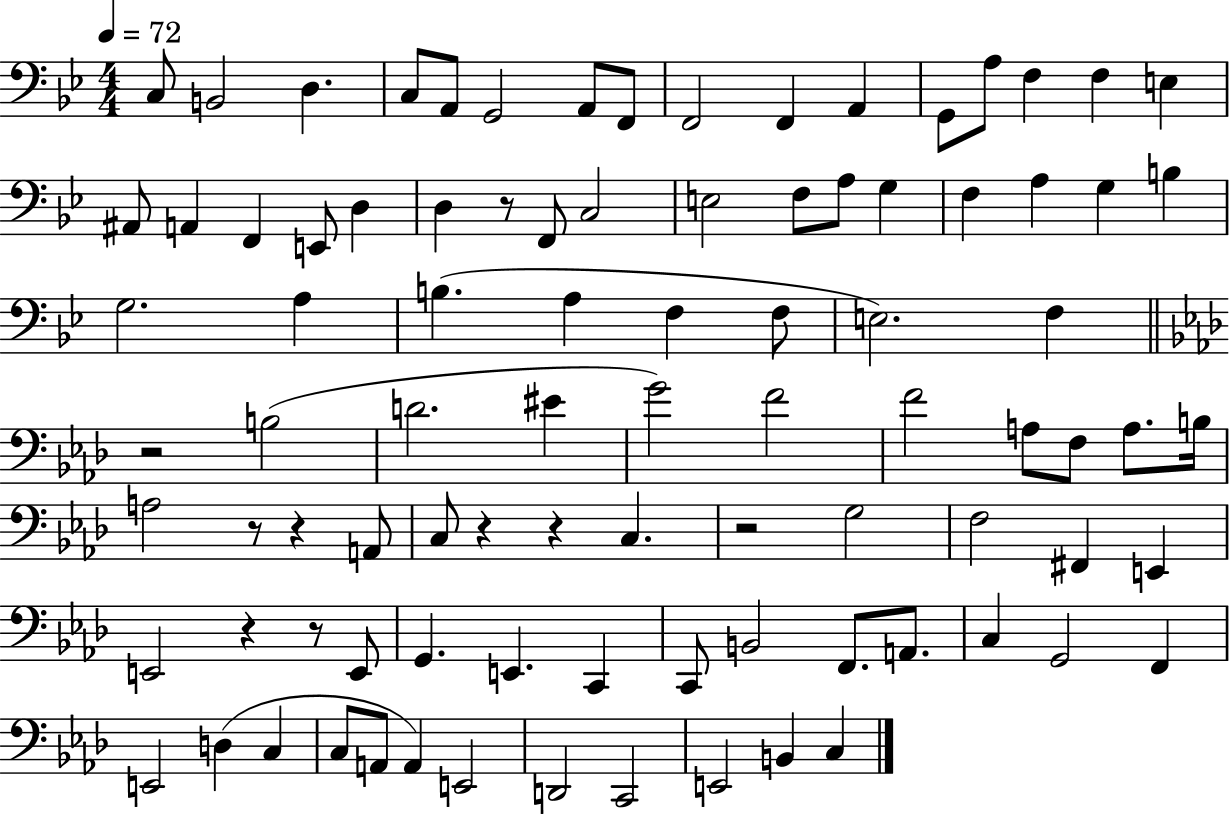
{
  \clef bass
  \numericTimeSignature
  \time 4/4
  \key bes \major
  \tempo 4 = 72
  c8 b,2 d4. | c8 a,8 g,2 a,8 f,8 | f,2 f,4 a,4 | g,8 a8 f4 f4 e4 | \break ais,8 a,4 f,4 e,8 d4 | d4 r8 f,8 c2 | e2 f8 a8 g4 | f4 a4 g4 b4 | \break g2. a4 | b4.( a4 f4 f8 | e2.) f4 | \bar "||" \break \key aes \major r2 b2( | d'2. eis'4 | g'2) f'2 | f'2 a8 f8 a8. b16 | \break a2 r8 r4 a,8 | c8 r4 r4 c4. | r2 g2 | f2 fis,4 e,4 | \break e,2 r4 r8 e,8 | g,4. e,4. c,4 | c,8 b,2 f,8. a,8. | c4 g,2 f,4 | \break e,2 d4( c4 | c8 a,8 a,4) e,2 | d,2 c,2 | e,2 b,4 c4 | \break \bar "|."
}